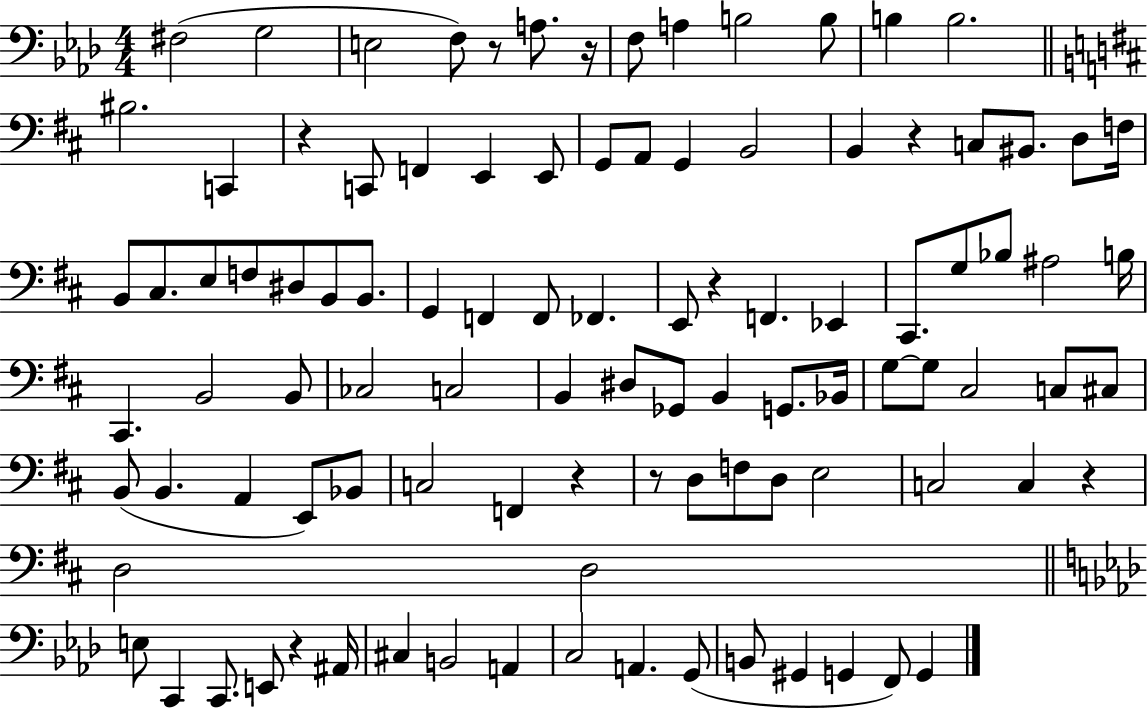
F#3/h G3/h E3/h F3/e R/e A3/e. R/s F3/e A3/q B3/h B3/e B3/q B3/h. B#3/h. C2/q R/q C2/e F2/q E2/q E2/e G2/e A2/e G2/q B2/h B2/q R/q C3/e B#2/e. D3/e F3/s B2/e C#3/e. E3/e F3/e D#3/e B2/e B2/e. G2/q F2/q F2/e Fb2/q. E2/e R/q F2/q. Eb2/q C#2/e. G3/e Bb3/e A#3/h B3/s C#2/q. B2/h B2/e Cb3/h C3/h B2/q D#3/e Gb2/e B2/q G2/e. Bb2/s G3/e G3/e C#3/h C3/e C#3/e B2/e B2/q. A2/q E2/e Bb2/e C3/h F2/q R/q R/e D3/e F3/e D3/e E3/h C3/h C3/q R/q D3/h D3/h E3/e C2/q C2/e. E2/e R/q A#2/s C#3/q B2/h A2/q C3/h A2/q. G2/e B2/e G#2/q G2/q F2/e G2/q